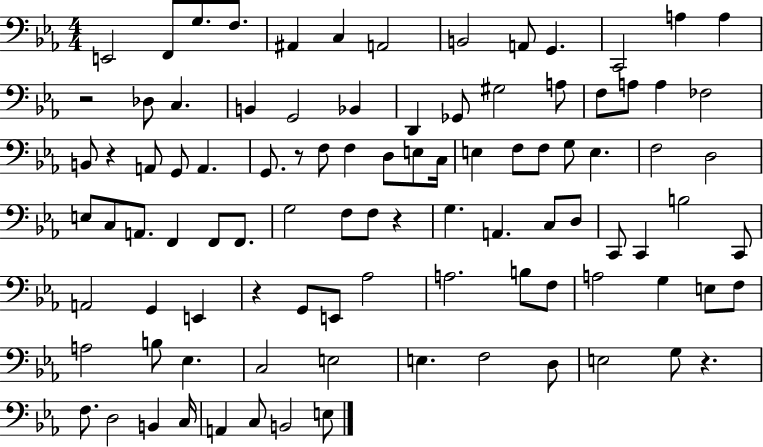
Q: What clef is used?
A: bass